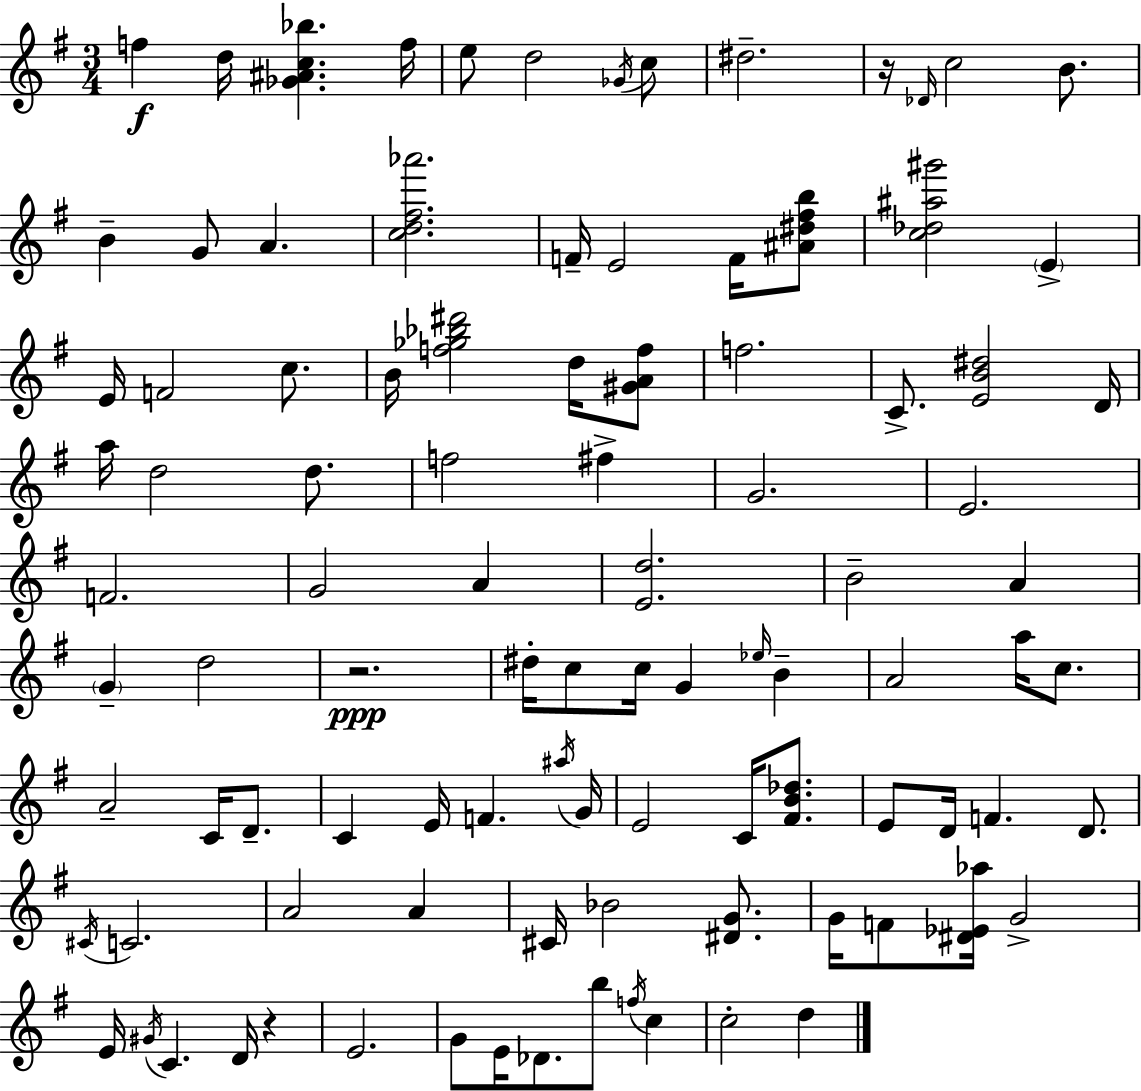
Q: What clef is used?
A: treble